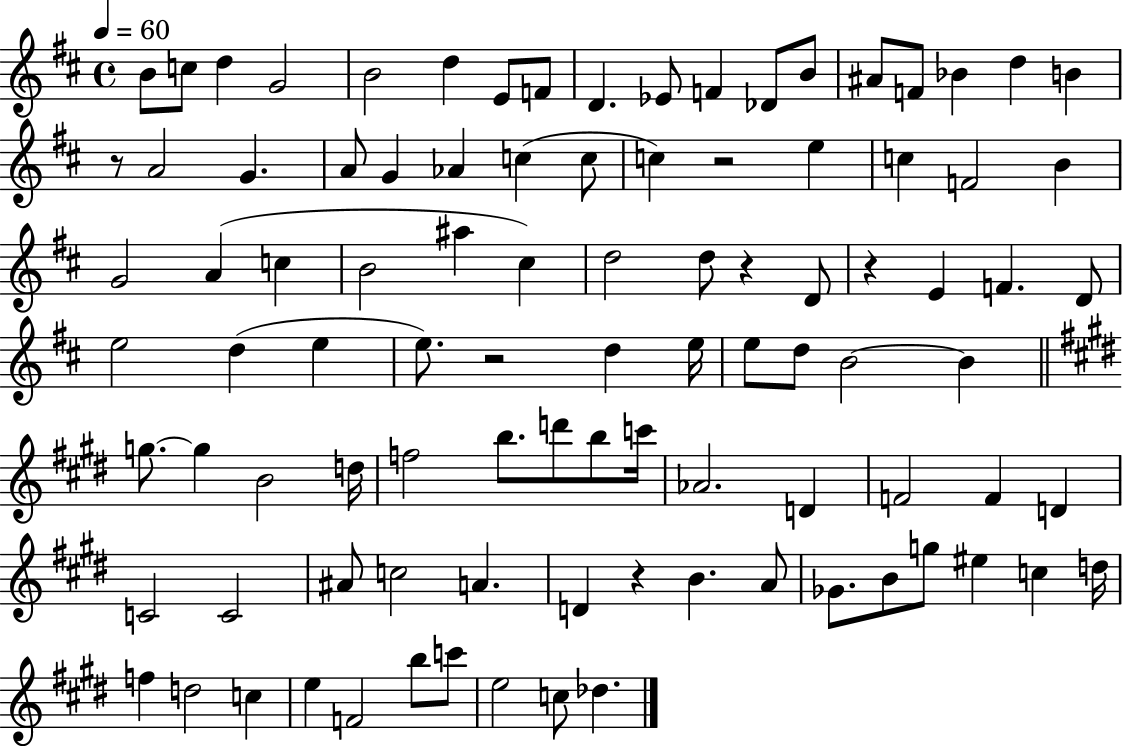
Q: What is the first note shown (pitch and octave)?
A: B4